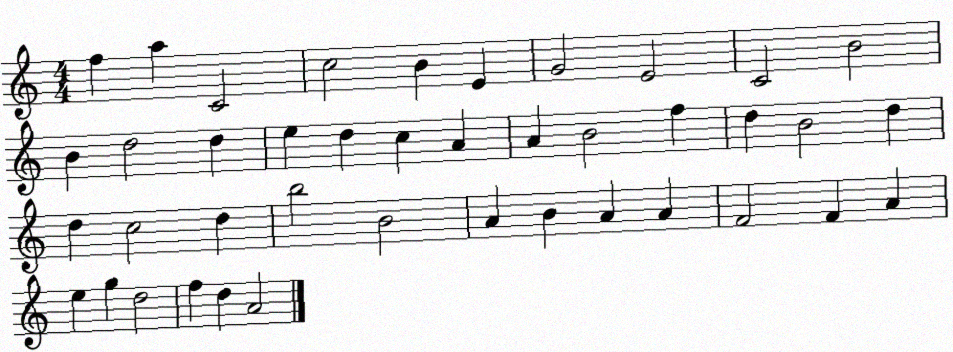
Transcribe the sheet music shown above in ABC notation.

X:1
T:
M:4/4
L:1/8
K:C
f2 a2 C4 | c4 B2 E2 | G4 E4 | C4 B4 |
B2 d4 d2 | e2 d2 c2 A2 | A2 B4 f2 | d2 B4 d2 |
d2 c4 d2 | b4 B4 | A2 B2 A2 A2 | F4 F2 A2 |
e2 g2 d4 | f2 d2 A4 |]